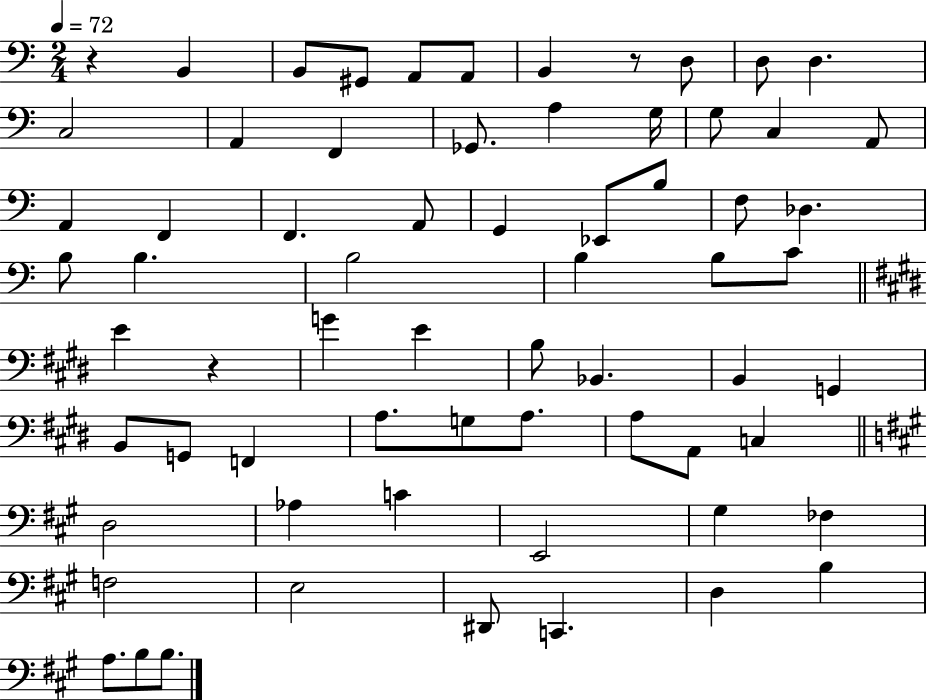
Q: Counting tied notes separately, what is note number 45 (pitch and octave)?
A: G3